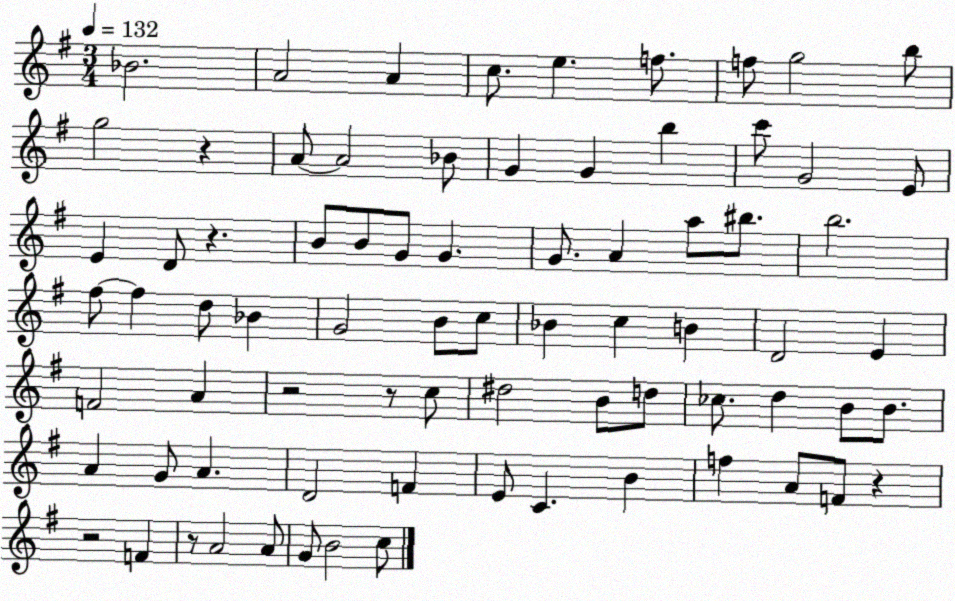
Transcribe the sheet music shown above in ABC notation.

X:1
T:
M:3/4
L:1/8
Q:1/4=132
K:G
_B6 | A4 A2 | c3/2 e3 =f3/2 | =f g4 b |
g4 z2 | A- A4 _B | G2 G2 b2 | c' G4 E |
E2 D z3 | B B G G3 | G3/2 A2 a ^b3/2 | b6 |
f- f2 d _B2 | G4 B c | _B2 c2 =B2 | D4 E2 |
=F4 A2 | z4 z c | ^d4 B =d | _c3/2 d2 B B3/2 |
A2 G A3 | D4 =F2 | E C3 B2 | =f2 A =F z2 |
z4 =F2 | z A4 A | G B4 c |]